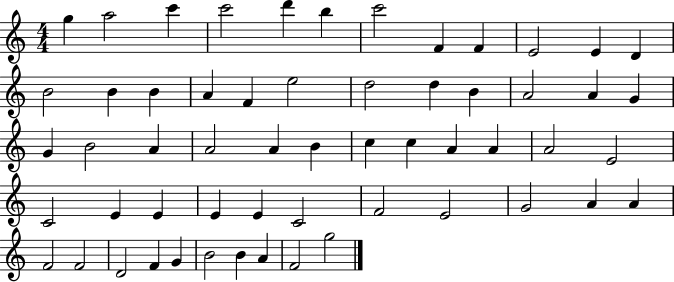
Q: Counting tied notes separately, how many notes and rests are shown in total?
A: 57